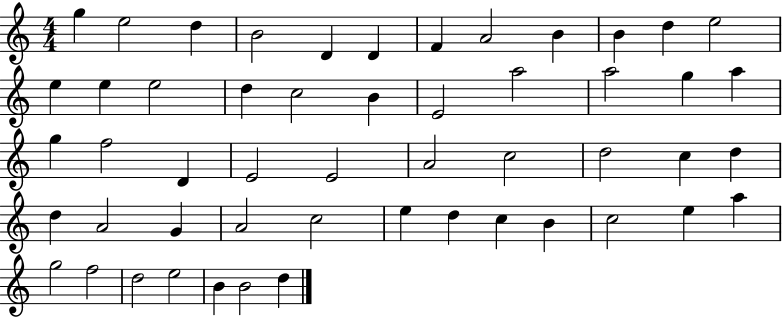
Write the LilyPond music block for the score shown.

{
  \clef treble
  \numericTimeSignature
  \time 4/4
  \key c \major
  g''4 e''2 d''4 | b'2 d'4 d'4 | f'4 a'2 b'4 | b'4 d''4 e''2 | \break e''4 e''4 e''2 | d''4 c''2 b'4 | e'2 a''2 | a''2 g''4 a''4 | \break g''4 f''2 d'4 | e'2 e'2 | a'2 c''2 | d''2 c''4 d''4 | \break d''4 a'2 g'4 | a'2 c''2 | e''4 d''4 c''4 b'4 | c''2 e''4 a''4 | \break g''2 f''2 | d''2 e''2 | b'4 b'2 d''4 | \bar "|."
}